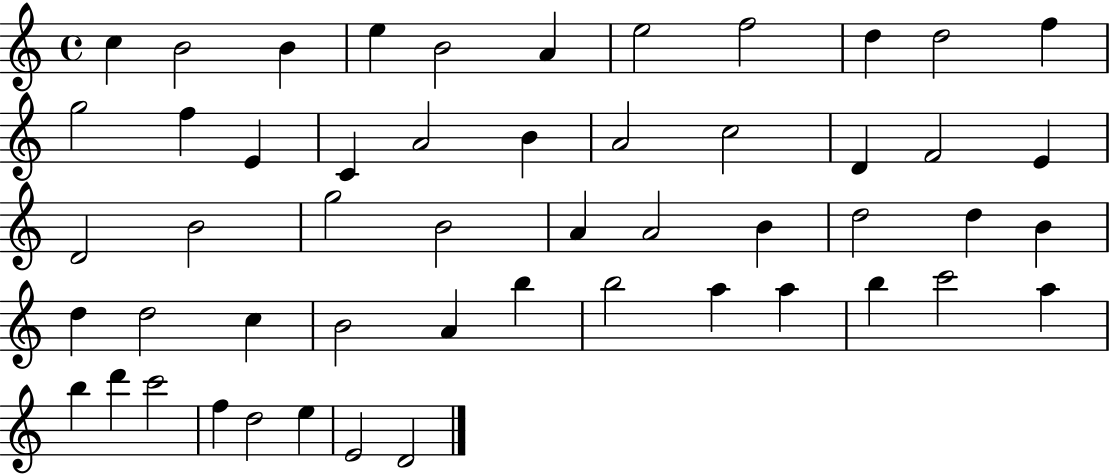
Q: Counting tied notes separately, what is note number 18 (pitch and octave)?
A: A4